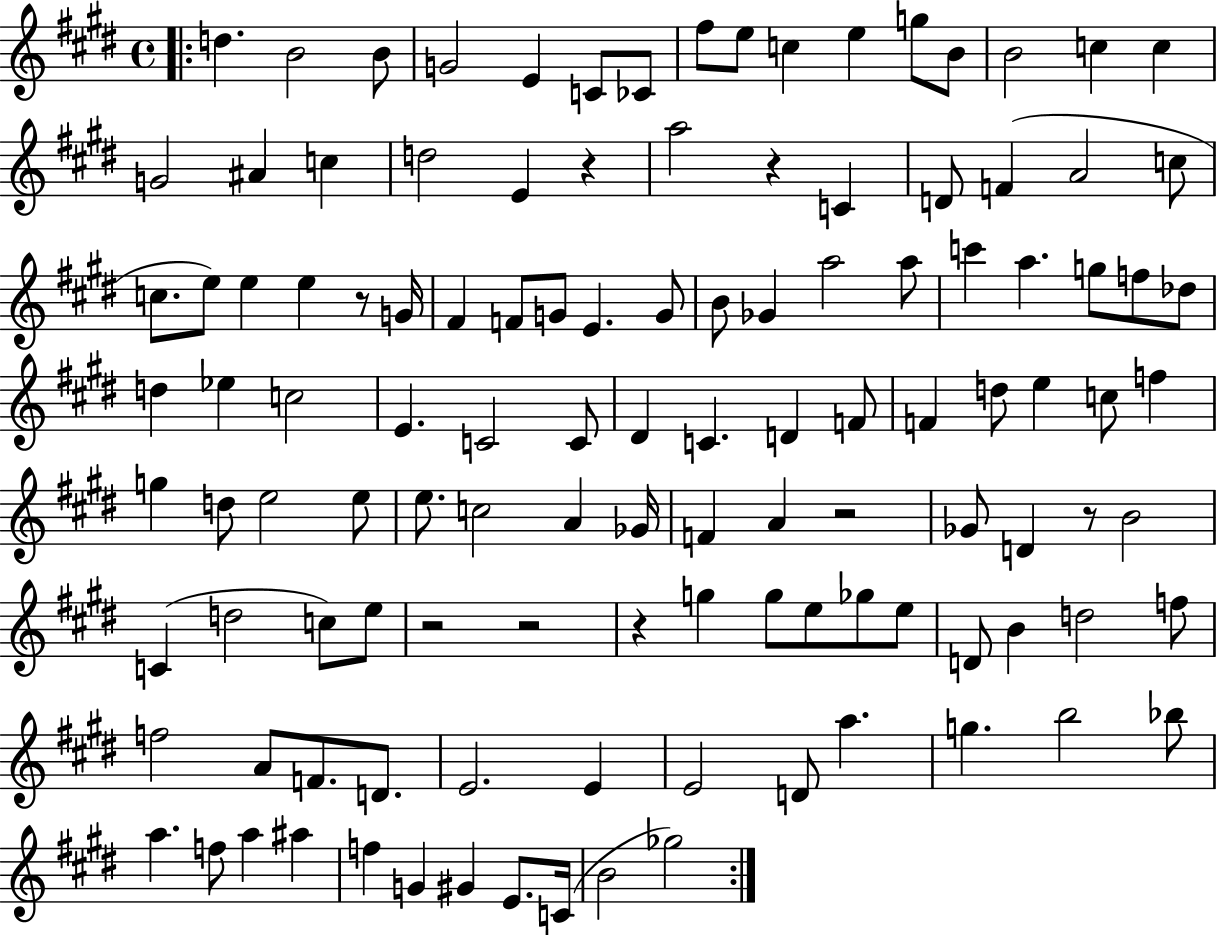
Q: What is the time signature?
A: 4/4